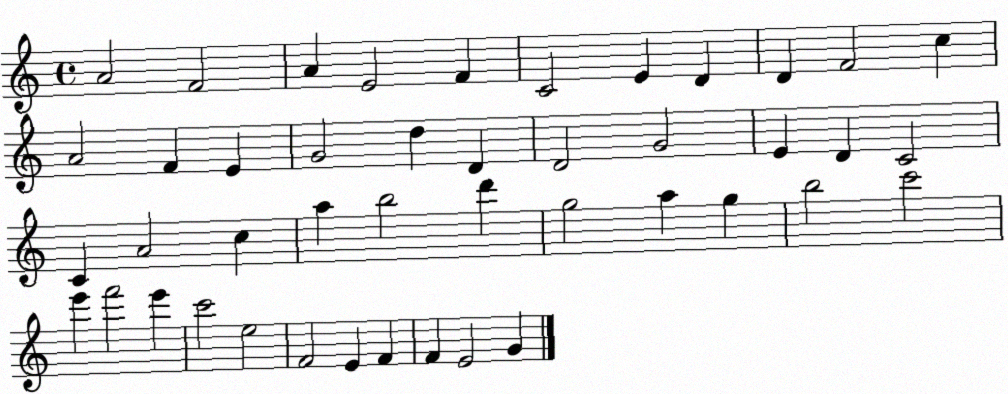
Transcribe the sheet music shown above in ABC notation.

X:1
T:
M:C
L:1/8
K:C
A4 F4 | A2 E4 F2 | C4 E2 D2 | D2 F4 c2 |
A4 F2 E2 | G4 d2 D2 | D4 G4 | E2 D2 C4 |
C2 A4 c2 | a2 b4 d'2 | g4 a2 g2 | b4 c'4 |
e'2 f'4 e'2 | c'4 e4 | F4 E2 F2 | F2 E4 G2 |]